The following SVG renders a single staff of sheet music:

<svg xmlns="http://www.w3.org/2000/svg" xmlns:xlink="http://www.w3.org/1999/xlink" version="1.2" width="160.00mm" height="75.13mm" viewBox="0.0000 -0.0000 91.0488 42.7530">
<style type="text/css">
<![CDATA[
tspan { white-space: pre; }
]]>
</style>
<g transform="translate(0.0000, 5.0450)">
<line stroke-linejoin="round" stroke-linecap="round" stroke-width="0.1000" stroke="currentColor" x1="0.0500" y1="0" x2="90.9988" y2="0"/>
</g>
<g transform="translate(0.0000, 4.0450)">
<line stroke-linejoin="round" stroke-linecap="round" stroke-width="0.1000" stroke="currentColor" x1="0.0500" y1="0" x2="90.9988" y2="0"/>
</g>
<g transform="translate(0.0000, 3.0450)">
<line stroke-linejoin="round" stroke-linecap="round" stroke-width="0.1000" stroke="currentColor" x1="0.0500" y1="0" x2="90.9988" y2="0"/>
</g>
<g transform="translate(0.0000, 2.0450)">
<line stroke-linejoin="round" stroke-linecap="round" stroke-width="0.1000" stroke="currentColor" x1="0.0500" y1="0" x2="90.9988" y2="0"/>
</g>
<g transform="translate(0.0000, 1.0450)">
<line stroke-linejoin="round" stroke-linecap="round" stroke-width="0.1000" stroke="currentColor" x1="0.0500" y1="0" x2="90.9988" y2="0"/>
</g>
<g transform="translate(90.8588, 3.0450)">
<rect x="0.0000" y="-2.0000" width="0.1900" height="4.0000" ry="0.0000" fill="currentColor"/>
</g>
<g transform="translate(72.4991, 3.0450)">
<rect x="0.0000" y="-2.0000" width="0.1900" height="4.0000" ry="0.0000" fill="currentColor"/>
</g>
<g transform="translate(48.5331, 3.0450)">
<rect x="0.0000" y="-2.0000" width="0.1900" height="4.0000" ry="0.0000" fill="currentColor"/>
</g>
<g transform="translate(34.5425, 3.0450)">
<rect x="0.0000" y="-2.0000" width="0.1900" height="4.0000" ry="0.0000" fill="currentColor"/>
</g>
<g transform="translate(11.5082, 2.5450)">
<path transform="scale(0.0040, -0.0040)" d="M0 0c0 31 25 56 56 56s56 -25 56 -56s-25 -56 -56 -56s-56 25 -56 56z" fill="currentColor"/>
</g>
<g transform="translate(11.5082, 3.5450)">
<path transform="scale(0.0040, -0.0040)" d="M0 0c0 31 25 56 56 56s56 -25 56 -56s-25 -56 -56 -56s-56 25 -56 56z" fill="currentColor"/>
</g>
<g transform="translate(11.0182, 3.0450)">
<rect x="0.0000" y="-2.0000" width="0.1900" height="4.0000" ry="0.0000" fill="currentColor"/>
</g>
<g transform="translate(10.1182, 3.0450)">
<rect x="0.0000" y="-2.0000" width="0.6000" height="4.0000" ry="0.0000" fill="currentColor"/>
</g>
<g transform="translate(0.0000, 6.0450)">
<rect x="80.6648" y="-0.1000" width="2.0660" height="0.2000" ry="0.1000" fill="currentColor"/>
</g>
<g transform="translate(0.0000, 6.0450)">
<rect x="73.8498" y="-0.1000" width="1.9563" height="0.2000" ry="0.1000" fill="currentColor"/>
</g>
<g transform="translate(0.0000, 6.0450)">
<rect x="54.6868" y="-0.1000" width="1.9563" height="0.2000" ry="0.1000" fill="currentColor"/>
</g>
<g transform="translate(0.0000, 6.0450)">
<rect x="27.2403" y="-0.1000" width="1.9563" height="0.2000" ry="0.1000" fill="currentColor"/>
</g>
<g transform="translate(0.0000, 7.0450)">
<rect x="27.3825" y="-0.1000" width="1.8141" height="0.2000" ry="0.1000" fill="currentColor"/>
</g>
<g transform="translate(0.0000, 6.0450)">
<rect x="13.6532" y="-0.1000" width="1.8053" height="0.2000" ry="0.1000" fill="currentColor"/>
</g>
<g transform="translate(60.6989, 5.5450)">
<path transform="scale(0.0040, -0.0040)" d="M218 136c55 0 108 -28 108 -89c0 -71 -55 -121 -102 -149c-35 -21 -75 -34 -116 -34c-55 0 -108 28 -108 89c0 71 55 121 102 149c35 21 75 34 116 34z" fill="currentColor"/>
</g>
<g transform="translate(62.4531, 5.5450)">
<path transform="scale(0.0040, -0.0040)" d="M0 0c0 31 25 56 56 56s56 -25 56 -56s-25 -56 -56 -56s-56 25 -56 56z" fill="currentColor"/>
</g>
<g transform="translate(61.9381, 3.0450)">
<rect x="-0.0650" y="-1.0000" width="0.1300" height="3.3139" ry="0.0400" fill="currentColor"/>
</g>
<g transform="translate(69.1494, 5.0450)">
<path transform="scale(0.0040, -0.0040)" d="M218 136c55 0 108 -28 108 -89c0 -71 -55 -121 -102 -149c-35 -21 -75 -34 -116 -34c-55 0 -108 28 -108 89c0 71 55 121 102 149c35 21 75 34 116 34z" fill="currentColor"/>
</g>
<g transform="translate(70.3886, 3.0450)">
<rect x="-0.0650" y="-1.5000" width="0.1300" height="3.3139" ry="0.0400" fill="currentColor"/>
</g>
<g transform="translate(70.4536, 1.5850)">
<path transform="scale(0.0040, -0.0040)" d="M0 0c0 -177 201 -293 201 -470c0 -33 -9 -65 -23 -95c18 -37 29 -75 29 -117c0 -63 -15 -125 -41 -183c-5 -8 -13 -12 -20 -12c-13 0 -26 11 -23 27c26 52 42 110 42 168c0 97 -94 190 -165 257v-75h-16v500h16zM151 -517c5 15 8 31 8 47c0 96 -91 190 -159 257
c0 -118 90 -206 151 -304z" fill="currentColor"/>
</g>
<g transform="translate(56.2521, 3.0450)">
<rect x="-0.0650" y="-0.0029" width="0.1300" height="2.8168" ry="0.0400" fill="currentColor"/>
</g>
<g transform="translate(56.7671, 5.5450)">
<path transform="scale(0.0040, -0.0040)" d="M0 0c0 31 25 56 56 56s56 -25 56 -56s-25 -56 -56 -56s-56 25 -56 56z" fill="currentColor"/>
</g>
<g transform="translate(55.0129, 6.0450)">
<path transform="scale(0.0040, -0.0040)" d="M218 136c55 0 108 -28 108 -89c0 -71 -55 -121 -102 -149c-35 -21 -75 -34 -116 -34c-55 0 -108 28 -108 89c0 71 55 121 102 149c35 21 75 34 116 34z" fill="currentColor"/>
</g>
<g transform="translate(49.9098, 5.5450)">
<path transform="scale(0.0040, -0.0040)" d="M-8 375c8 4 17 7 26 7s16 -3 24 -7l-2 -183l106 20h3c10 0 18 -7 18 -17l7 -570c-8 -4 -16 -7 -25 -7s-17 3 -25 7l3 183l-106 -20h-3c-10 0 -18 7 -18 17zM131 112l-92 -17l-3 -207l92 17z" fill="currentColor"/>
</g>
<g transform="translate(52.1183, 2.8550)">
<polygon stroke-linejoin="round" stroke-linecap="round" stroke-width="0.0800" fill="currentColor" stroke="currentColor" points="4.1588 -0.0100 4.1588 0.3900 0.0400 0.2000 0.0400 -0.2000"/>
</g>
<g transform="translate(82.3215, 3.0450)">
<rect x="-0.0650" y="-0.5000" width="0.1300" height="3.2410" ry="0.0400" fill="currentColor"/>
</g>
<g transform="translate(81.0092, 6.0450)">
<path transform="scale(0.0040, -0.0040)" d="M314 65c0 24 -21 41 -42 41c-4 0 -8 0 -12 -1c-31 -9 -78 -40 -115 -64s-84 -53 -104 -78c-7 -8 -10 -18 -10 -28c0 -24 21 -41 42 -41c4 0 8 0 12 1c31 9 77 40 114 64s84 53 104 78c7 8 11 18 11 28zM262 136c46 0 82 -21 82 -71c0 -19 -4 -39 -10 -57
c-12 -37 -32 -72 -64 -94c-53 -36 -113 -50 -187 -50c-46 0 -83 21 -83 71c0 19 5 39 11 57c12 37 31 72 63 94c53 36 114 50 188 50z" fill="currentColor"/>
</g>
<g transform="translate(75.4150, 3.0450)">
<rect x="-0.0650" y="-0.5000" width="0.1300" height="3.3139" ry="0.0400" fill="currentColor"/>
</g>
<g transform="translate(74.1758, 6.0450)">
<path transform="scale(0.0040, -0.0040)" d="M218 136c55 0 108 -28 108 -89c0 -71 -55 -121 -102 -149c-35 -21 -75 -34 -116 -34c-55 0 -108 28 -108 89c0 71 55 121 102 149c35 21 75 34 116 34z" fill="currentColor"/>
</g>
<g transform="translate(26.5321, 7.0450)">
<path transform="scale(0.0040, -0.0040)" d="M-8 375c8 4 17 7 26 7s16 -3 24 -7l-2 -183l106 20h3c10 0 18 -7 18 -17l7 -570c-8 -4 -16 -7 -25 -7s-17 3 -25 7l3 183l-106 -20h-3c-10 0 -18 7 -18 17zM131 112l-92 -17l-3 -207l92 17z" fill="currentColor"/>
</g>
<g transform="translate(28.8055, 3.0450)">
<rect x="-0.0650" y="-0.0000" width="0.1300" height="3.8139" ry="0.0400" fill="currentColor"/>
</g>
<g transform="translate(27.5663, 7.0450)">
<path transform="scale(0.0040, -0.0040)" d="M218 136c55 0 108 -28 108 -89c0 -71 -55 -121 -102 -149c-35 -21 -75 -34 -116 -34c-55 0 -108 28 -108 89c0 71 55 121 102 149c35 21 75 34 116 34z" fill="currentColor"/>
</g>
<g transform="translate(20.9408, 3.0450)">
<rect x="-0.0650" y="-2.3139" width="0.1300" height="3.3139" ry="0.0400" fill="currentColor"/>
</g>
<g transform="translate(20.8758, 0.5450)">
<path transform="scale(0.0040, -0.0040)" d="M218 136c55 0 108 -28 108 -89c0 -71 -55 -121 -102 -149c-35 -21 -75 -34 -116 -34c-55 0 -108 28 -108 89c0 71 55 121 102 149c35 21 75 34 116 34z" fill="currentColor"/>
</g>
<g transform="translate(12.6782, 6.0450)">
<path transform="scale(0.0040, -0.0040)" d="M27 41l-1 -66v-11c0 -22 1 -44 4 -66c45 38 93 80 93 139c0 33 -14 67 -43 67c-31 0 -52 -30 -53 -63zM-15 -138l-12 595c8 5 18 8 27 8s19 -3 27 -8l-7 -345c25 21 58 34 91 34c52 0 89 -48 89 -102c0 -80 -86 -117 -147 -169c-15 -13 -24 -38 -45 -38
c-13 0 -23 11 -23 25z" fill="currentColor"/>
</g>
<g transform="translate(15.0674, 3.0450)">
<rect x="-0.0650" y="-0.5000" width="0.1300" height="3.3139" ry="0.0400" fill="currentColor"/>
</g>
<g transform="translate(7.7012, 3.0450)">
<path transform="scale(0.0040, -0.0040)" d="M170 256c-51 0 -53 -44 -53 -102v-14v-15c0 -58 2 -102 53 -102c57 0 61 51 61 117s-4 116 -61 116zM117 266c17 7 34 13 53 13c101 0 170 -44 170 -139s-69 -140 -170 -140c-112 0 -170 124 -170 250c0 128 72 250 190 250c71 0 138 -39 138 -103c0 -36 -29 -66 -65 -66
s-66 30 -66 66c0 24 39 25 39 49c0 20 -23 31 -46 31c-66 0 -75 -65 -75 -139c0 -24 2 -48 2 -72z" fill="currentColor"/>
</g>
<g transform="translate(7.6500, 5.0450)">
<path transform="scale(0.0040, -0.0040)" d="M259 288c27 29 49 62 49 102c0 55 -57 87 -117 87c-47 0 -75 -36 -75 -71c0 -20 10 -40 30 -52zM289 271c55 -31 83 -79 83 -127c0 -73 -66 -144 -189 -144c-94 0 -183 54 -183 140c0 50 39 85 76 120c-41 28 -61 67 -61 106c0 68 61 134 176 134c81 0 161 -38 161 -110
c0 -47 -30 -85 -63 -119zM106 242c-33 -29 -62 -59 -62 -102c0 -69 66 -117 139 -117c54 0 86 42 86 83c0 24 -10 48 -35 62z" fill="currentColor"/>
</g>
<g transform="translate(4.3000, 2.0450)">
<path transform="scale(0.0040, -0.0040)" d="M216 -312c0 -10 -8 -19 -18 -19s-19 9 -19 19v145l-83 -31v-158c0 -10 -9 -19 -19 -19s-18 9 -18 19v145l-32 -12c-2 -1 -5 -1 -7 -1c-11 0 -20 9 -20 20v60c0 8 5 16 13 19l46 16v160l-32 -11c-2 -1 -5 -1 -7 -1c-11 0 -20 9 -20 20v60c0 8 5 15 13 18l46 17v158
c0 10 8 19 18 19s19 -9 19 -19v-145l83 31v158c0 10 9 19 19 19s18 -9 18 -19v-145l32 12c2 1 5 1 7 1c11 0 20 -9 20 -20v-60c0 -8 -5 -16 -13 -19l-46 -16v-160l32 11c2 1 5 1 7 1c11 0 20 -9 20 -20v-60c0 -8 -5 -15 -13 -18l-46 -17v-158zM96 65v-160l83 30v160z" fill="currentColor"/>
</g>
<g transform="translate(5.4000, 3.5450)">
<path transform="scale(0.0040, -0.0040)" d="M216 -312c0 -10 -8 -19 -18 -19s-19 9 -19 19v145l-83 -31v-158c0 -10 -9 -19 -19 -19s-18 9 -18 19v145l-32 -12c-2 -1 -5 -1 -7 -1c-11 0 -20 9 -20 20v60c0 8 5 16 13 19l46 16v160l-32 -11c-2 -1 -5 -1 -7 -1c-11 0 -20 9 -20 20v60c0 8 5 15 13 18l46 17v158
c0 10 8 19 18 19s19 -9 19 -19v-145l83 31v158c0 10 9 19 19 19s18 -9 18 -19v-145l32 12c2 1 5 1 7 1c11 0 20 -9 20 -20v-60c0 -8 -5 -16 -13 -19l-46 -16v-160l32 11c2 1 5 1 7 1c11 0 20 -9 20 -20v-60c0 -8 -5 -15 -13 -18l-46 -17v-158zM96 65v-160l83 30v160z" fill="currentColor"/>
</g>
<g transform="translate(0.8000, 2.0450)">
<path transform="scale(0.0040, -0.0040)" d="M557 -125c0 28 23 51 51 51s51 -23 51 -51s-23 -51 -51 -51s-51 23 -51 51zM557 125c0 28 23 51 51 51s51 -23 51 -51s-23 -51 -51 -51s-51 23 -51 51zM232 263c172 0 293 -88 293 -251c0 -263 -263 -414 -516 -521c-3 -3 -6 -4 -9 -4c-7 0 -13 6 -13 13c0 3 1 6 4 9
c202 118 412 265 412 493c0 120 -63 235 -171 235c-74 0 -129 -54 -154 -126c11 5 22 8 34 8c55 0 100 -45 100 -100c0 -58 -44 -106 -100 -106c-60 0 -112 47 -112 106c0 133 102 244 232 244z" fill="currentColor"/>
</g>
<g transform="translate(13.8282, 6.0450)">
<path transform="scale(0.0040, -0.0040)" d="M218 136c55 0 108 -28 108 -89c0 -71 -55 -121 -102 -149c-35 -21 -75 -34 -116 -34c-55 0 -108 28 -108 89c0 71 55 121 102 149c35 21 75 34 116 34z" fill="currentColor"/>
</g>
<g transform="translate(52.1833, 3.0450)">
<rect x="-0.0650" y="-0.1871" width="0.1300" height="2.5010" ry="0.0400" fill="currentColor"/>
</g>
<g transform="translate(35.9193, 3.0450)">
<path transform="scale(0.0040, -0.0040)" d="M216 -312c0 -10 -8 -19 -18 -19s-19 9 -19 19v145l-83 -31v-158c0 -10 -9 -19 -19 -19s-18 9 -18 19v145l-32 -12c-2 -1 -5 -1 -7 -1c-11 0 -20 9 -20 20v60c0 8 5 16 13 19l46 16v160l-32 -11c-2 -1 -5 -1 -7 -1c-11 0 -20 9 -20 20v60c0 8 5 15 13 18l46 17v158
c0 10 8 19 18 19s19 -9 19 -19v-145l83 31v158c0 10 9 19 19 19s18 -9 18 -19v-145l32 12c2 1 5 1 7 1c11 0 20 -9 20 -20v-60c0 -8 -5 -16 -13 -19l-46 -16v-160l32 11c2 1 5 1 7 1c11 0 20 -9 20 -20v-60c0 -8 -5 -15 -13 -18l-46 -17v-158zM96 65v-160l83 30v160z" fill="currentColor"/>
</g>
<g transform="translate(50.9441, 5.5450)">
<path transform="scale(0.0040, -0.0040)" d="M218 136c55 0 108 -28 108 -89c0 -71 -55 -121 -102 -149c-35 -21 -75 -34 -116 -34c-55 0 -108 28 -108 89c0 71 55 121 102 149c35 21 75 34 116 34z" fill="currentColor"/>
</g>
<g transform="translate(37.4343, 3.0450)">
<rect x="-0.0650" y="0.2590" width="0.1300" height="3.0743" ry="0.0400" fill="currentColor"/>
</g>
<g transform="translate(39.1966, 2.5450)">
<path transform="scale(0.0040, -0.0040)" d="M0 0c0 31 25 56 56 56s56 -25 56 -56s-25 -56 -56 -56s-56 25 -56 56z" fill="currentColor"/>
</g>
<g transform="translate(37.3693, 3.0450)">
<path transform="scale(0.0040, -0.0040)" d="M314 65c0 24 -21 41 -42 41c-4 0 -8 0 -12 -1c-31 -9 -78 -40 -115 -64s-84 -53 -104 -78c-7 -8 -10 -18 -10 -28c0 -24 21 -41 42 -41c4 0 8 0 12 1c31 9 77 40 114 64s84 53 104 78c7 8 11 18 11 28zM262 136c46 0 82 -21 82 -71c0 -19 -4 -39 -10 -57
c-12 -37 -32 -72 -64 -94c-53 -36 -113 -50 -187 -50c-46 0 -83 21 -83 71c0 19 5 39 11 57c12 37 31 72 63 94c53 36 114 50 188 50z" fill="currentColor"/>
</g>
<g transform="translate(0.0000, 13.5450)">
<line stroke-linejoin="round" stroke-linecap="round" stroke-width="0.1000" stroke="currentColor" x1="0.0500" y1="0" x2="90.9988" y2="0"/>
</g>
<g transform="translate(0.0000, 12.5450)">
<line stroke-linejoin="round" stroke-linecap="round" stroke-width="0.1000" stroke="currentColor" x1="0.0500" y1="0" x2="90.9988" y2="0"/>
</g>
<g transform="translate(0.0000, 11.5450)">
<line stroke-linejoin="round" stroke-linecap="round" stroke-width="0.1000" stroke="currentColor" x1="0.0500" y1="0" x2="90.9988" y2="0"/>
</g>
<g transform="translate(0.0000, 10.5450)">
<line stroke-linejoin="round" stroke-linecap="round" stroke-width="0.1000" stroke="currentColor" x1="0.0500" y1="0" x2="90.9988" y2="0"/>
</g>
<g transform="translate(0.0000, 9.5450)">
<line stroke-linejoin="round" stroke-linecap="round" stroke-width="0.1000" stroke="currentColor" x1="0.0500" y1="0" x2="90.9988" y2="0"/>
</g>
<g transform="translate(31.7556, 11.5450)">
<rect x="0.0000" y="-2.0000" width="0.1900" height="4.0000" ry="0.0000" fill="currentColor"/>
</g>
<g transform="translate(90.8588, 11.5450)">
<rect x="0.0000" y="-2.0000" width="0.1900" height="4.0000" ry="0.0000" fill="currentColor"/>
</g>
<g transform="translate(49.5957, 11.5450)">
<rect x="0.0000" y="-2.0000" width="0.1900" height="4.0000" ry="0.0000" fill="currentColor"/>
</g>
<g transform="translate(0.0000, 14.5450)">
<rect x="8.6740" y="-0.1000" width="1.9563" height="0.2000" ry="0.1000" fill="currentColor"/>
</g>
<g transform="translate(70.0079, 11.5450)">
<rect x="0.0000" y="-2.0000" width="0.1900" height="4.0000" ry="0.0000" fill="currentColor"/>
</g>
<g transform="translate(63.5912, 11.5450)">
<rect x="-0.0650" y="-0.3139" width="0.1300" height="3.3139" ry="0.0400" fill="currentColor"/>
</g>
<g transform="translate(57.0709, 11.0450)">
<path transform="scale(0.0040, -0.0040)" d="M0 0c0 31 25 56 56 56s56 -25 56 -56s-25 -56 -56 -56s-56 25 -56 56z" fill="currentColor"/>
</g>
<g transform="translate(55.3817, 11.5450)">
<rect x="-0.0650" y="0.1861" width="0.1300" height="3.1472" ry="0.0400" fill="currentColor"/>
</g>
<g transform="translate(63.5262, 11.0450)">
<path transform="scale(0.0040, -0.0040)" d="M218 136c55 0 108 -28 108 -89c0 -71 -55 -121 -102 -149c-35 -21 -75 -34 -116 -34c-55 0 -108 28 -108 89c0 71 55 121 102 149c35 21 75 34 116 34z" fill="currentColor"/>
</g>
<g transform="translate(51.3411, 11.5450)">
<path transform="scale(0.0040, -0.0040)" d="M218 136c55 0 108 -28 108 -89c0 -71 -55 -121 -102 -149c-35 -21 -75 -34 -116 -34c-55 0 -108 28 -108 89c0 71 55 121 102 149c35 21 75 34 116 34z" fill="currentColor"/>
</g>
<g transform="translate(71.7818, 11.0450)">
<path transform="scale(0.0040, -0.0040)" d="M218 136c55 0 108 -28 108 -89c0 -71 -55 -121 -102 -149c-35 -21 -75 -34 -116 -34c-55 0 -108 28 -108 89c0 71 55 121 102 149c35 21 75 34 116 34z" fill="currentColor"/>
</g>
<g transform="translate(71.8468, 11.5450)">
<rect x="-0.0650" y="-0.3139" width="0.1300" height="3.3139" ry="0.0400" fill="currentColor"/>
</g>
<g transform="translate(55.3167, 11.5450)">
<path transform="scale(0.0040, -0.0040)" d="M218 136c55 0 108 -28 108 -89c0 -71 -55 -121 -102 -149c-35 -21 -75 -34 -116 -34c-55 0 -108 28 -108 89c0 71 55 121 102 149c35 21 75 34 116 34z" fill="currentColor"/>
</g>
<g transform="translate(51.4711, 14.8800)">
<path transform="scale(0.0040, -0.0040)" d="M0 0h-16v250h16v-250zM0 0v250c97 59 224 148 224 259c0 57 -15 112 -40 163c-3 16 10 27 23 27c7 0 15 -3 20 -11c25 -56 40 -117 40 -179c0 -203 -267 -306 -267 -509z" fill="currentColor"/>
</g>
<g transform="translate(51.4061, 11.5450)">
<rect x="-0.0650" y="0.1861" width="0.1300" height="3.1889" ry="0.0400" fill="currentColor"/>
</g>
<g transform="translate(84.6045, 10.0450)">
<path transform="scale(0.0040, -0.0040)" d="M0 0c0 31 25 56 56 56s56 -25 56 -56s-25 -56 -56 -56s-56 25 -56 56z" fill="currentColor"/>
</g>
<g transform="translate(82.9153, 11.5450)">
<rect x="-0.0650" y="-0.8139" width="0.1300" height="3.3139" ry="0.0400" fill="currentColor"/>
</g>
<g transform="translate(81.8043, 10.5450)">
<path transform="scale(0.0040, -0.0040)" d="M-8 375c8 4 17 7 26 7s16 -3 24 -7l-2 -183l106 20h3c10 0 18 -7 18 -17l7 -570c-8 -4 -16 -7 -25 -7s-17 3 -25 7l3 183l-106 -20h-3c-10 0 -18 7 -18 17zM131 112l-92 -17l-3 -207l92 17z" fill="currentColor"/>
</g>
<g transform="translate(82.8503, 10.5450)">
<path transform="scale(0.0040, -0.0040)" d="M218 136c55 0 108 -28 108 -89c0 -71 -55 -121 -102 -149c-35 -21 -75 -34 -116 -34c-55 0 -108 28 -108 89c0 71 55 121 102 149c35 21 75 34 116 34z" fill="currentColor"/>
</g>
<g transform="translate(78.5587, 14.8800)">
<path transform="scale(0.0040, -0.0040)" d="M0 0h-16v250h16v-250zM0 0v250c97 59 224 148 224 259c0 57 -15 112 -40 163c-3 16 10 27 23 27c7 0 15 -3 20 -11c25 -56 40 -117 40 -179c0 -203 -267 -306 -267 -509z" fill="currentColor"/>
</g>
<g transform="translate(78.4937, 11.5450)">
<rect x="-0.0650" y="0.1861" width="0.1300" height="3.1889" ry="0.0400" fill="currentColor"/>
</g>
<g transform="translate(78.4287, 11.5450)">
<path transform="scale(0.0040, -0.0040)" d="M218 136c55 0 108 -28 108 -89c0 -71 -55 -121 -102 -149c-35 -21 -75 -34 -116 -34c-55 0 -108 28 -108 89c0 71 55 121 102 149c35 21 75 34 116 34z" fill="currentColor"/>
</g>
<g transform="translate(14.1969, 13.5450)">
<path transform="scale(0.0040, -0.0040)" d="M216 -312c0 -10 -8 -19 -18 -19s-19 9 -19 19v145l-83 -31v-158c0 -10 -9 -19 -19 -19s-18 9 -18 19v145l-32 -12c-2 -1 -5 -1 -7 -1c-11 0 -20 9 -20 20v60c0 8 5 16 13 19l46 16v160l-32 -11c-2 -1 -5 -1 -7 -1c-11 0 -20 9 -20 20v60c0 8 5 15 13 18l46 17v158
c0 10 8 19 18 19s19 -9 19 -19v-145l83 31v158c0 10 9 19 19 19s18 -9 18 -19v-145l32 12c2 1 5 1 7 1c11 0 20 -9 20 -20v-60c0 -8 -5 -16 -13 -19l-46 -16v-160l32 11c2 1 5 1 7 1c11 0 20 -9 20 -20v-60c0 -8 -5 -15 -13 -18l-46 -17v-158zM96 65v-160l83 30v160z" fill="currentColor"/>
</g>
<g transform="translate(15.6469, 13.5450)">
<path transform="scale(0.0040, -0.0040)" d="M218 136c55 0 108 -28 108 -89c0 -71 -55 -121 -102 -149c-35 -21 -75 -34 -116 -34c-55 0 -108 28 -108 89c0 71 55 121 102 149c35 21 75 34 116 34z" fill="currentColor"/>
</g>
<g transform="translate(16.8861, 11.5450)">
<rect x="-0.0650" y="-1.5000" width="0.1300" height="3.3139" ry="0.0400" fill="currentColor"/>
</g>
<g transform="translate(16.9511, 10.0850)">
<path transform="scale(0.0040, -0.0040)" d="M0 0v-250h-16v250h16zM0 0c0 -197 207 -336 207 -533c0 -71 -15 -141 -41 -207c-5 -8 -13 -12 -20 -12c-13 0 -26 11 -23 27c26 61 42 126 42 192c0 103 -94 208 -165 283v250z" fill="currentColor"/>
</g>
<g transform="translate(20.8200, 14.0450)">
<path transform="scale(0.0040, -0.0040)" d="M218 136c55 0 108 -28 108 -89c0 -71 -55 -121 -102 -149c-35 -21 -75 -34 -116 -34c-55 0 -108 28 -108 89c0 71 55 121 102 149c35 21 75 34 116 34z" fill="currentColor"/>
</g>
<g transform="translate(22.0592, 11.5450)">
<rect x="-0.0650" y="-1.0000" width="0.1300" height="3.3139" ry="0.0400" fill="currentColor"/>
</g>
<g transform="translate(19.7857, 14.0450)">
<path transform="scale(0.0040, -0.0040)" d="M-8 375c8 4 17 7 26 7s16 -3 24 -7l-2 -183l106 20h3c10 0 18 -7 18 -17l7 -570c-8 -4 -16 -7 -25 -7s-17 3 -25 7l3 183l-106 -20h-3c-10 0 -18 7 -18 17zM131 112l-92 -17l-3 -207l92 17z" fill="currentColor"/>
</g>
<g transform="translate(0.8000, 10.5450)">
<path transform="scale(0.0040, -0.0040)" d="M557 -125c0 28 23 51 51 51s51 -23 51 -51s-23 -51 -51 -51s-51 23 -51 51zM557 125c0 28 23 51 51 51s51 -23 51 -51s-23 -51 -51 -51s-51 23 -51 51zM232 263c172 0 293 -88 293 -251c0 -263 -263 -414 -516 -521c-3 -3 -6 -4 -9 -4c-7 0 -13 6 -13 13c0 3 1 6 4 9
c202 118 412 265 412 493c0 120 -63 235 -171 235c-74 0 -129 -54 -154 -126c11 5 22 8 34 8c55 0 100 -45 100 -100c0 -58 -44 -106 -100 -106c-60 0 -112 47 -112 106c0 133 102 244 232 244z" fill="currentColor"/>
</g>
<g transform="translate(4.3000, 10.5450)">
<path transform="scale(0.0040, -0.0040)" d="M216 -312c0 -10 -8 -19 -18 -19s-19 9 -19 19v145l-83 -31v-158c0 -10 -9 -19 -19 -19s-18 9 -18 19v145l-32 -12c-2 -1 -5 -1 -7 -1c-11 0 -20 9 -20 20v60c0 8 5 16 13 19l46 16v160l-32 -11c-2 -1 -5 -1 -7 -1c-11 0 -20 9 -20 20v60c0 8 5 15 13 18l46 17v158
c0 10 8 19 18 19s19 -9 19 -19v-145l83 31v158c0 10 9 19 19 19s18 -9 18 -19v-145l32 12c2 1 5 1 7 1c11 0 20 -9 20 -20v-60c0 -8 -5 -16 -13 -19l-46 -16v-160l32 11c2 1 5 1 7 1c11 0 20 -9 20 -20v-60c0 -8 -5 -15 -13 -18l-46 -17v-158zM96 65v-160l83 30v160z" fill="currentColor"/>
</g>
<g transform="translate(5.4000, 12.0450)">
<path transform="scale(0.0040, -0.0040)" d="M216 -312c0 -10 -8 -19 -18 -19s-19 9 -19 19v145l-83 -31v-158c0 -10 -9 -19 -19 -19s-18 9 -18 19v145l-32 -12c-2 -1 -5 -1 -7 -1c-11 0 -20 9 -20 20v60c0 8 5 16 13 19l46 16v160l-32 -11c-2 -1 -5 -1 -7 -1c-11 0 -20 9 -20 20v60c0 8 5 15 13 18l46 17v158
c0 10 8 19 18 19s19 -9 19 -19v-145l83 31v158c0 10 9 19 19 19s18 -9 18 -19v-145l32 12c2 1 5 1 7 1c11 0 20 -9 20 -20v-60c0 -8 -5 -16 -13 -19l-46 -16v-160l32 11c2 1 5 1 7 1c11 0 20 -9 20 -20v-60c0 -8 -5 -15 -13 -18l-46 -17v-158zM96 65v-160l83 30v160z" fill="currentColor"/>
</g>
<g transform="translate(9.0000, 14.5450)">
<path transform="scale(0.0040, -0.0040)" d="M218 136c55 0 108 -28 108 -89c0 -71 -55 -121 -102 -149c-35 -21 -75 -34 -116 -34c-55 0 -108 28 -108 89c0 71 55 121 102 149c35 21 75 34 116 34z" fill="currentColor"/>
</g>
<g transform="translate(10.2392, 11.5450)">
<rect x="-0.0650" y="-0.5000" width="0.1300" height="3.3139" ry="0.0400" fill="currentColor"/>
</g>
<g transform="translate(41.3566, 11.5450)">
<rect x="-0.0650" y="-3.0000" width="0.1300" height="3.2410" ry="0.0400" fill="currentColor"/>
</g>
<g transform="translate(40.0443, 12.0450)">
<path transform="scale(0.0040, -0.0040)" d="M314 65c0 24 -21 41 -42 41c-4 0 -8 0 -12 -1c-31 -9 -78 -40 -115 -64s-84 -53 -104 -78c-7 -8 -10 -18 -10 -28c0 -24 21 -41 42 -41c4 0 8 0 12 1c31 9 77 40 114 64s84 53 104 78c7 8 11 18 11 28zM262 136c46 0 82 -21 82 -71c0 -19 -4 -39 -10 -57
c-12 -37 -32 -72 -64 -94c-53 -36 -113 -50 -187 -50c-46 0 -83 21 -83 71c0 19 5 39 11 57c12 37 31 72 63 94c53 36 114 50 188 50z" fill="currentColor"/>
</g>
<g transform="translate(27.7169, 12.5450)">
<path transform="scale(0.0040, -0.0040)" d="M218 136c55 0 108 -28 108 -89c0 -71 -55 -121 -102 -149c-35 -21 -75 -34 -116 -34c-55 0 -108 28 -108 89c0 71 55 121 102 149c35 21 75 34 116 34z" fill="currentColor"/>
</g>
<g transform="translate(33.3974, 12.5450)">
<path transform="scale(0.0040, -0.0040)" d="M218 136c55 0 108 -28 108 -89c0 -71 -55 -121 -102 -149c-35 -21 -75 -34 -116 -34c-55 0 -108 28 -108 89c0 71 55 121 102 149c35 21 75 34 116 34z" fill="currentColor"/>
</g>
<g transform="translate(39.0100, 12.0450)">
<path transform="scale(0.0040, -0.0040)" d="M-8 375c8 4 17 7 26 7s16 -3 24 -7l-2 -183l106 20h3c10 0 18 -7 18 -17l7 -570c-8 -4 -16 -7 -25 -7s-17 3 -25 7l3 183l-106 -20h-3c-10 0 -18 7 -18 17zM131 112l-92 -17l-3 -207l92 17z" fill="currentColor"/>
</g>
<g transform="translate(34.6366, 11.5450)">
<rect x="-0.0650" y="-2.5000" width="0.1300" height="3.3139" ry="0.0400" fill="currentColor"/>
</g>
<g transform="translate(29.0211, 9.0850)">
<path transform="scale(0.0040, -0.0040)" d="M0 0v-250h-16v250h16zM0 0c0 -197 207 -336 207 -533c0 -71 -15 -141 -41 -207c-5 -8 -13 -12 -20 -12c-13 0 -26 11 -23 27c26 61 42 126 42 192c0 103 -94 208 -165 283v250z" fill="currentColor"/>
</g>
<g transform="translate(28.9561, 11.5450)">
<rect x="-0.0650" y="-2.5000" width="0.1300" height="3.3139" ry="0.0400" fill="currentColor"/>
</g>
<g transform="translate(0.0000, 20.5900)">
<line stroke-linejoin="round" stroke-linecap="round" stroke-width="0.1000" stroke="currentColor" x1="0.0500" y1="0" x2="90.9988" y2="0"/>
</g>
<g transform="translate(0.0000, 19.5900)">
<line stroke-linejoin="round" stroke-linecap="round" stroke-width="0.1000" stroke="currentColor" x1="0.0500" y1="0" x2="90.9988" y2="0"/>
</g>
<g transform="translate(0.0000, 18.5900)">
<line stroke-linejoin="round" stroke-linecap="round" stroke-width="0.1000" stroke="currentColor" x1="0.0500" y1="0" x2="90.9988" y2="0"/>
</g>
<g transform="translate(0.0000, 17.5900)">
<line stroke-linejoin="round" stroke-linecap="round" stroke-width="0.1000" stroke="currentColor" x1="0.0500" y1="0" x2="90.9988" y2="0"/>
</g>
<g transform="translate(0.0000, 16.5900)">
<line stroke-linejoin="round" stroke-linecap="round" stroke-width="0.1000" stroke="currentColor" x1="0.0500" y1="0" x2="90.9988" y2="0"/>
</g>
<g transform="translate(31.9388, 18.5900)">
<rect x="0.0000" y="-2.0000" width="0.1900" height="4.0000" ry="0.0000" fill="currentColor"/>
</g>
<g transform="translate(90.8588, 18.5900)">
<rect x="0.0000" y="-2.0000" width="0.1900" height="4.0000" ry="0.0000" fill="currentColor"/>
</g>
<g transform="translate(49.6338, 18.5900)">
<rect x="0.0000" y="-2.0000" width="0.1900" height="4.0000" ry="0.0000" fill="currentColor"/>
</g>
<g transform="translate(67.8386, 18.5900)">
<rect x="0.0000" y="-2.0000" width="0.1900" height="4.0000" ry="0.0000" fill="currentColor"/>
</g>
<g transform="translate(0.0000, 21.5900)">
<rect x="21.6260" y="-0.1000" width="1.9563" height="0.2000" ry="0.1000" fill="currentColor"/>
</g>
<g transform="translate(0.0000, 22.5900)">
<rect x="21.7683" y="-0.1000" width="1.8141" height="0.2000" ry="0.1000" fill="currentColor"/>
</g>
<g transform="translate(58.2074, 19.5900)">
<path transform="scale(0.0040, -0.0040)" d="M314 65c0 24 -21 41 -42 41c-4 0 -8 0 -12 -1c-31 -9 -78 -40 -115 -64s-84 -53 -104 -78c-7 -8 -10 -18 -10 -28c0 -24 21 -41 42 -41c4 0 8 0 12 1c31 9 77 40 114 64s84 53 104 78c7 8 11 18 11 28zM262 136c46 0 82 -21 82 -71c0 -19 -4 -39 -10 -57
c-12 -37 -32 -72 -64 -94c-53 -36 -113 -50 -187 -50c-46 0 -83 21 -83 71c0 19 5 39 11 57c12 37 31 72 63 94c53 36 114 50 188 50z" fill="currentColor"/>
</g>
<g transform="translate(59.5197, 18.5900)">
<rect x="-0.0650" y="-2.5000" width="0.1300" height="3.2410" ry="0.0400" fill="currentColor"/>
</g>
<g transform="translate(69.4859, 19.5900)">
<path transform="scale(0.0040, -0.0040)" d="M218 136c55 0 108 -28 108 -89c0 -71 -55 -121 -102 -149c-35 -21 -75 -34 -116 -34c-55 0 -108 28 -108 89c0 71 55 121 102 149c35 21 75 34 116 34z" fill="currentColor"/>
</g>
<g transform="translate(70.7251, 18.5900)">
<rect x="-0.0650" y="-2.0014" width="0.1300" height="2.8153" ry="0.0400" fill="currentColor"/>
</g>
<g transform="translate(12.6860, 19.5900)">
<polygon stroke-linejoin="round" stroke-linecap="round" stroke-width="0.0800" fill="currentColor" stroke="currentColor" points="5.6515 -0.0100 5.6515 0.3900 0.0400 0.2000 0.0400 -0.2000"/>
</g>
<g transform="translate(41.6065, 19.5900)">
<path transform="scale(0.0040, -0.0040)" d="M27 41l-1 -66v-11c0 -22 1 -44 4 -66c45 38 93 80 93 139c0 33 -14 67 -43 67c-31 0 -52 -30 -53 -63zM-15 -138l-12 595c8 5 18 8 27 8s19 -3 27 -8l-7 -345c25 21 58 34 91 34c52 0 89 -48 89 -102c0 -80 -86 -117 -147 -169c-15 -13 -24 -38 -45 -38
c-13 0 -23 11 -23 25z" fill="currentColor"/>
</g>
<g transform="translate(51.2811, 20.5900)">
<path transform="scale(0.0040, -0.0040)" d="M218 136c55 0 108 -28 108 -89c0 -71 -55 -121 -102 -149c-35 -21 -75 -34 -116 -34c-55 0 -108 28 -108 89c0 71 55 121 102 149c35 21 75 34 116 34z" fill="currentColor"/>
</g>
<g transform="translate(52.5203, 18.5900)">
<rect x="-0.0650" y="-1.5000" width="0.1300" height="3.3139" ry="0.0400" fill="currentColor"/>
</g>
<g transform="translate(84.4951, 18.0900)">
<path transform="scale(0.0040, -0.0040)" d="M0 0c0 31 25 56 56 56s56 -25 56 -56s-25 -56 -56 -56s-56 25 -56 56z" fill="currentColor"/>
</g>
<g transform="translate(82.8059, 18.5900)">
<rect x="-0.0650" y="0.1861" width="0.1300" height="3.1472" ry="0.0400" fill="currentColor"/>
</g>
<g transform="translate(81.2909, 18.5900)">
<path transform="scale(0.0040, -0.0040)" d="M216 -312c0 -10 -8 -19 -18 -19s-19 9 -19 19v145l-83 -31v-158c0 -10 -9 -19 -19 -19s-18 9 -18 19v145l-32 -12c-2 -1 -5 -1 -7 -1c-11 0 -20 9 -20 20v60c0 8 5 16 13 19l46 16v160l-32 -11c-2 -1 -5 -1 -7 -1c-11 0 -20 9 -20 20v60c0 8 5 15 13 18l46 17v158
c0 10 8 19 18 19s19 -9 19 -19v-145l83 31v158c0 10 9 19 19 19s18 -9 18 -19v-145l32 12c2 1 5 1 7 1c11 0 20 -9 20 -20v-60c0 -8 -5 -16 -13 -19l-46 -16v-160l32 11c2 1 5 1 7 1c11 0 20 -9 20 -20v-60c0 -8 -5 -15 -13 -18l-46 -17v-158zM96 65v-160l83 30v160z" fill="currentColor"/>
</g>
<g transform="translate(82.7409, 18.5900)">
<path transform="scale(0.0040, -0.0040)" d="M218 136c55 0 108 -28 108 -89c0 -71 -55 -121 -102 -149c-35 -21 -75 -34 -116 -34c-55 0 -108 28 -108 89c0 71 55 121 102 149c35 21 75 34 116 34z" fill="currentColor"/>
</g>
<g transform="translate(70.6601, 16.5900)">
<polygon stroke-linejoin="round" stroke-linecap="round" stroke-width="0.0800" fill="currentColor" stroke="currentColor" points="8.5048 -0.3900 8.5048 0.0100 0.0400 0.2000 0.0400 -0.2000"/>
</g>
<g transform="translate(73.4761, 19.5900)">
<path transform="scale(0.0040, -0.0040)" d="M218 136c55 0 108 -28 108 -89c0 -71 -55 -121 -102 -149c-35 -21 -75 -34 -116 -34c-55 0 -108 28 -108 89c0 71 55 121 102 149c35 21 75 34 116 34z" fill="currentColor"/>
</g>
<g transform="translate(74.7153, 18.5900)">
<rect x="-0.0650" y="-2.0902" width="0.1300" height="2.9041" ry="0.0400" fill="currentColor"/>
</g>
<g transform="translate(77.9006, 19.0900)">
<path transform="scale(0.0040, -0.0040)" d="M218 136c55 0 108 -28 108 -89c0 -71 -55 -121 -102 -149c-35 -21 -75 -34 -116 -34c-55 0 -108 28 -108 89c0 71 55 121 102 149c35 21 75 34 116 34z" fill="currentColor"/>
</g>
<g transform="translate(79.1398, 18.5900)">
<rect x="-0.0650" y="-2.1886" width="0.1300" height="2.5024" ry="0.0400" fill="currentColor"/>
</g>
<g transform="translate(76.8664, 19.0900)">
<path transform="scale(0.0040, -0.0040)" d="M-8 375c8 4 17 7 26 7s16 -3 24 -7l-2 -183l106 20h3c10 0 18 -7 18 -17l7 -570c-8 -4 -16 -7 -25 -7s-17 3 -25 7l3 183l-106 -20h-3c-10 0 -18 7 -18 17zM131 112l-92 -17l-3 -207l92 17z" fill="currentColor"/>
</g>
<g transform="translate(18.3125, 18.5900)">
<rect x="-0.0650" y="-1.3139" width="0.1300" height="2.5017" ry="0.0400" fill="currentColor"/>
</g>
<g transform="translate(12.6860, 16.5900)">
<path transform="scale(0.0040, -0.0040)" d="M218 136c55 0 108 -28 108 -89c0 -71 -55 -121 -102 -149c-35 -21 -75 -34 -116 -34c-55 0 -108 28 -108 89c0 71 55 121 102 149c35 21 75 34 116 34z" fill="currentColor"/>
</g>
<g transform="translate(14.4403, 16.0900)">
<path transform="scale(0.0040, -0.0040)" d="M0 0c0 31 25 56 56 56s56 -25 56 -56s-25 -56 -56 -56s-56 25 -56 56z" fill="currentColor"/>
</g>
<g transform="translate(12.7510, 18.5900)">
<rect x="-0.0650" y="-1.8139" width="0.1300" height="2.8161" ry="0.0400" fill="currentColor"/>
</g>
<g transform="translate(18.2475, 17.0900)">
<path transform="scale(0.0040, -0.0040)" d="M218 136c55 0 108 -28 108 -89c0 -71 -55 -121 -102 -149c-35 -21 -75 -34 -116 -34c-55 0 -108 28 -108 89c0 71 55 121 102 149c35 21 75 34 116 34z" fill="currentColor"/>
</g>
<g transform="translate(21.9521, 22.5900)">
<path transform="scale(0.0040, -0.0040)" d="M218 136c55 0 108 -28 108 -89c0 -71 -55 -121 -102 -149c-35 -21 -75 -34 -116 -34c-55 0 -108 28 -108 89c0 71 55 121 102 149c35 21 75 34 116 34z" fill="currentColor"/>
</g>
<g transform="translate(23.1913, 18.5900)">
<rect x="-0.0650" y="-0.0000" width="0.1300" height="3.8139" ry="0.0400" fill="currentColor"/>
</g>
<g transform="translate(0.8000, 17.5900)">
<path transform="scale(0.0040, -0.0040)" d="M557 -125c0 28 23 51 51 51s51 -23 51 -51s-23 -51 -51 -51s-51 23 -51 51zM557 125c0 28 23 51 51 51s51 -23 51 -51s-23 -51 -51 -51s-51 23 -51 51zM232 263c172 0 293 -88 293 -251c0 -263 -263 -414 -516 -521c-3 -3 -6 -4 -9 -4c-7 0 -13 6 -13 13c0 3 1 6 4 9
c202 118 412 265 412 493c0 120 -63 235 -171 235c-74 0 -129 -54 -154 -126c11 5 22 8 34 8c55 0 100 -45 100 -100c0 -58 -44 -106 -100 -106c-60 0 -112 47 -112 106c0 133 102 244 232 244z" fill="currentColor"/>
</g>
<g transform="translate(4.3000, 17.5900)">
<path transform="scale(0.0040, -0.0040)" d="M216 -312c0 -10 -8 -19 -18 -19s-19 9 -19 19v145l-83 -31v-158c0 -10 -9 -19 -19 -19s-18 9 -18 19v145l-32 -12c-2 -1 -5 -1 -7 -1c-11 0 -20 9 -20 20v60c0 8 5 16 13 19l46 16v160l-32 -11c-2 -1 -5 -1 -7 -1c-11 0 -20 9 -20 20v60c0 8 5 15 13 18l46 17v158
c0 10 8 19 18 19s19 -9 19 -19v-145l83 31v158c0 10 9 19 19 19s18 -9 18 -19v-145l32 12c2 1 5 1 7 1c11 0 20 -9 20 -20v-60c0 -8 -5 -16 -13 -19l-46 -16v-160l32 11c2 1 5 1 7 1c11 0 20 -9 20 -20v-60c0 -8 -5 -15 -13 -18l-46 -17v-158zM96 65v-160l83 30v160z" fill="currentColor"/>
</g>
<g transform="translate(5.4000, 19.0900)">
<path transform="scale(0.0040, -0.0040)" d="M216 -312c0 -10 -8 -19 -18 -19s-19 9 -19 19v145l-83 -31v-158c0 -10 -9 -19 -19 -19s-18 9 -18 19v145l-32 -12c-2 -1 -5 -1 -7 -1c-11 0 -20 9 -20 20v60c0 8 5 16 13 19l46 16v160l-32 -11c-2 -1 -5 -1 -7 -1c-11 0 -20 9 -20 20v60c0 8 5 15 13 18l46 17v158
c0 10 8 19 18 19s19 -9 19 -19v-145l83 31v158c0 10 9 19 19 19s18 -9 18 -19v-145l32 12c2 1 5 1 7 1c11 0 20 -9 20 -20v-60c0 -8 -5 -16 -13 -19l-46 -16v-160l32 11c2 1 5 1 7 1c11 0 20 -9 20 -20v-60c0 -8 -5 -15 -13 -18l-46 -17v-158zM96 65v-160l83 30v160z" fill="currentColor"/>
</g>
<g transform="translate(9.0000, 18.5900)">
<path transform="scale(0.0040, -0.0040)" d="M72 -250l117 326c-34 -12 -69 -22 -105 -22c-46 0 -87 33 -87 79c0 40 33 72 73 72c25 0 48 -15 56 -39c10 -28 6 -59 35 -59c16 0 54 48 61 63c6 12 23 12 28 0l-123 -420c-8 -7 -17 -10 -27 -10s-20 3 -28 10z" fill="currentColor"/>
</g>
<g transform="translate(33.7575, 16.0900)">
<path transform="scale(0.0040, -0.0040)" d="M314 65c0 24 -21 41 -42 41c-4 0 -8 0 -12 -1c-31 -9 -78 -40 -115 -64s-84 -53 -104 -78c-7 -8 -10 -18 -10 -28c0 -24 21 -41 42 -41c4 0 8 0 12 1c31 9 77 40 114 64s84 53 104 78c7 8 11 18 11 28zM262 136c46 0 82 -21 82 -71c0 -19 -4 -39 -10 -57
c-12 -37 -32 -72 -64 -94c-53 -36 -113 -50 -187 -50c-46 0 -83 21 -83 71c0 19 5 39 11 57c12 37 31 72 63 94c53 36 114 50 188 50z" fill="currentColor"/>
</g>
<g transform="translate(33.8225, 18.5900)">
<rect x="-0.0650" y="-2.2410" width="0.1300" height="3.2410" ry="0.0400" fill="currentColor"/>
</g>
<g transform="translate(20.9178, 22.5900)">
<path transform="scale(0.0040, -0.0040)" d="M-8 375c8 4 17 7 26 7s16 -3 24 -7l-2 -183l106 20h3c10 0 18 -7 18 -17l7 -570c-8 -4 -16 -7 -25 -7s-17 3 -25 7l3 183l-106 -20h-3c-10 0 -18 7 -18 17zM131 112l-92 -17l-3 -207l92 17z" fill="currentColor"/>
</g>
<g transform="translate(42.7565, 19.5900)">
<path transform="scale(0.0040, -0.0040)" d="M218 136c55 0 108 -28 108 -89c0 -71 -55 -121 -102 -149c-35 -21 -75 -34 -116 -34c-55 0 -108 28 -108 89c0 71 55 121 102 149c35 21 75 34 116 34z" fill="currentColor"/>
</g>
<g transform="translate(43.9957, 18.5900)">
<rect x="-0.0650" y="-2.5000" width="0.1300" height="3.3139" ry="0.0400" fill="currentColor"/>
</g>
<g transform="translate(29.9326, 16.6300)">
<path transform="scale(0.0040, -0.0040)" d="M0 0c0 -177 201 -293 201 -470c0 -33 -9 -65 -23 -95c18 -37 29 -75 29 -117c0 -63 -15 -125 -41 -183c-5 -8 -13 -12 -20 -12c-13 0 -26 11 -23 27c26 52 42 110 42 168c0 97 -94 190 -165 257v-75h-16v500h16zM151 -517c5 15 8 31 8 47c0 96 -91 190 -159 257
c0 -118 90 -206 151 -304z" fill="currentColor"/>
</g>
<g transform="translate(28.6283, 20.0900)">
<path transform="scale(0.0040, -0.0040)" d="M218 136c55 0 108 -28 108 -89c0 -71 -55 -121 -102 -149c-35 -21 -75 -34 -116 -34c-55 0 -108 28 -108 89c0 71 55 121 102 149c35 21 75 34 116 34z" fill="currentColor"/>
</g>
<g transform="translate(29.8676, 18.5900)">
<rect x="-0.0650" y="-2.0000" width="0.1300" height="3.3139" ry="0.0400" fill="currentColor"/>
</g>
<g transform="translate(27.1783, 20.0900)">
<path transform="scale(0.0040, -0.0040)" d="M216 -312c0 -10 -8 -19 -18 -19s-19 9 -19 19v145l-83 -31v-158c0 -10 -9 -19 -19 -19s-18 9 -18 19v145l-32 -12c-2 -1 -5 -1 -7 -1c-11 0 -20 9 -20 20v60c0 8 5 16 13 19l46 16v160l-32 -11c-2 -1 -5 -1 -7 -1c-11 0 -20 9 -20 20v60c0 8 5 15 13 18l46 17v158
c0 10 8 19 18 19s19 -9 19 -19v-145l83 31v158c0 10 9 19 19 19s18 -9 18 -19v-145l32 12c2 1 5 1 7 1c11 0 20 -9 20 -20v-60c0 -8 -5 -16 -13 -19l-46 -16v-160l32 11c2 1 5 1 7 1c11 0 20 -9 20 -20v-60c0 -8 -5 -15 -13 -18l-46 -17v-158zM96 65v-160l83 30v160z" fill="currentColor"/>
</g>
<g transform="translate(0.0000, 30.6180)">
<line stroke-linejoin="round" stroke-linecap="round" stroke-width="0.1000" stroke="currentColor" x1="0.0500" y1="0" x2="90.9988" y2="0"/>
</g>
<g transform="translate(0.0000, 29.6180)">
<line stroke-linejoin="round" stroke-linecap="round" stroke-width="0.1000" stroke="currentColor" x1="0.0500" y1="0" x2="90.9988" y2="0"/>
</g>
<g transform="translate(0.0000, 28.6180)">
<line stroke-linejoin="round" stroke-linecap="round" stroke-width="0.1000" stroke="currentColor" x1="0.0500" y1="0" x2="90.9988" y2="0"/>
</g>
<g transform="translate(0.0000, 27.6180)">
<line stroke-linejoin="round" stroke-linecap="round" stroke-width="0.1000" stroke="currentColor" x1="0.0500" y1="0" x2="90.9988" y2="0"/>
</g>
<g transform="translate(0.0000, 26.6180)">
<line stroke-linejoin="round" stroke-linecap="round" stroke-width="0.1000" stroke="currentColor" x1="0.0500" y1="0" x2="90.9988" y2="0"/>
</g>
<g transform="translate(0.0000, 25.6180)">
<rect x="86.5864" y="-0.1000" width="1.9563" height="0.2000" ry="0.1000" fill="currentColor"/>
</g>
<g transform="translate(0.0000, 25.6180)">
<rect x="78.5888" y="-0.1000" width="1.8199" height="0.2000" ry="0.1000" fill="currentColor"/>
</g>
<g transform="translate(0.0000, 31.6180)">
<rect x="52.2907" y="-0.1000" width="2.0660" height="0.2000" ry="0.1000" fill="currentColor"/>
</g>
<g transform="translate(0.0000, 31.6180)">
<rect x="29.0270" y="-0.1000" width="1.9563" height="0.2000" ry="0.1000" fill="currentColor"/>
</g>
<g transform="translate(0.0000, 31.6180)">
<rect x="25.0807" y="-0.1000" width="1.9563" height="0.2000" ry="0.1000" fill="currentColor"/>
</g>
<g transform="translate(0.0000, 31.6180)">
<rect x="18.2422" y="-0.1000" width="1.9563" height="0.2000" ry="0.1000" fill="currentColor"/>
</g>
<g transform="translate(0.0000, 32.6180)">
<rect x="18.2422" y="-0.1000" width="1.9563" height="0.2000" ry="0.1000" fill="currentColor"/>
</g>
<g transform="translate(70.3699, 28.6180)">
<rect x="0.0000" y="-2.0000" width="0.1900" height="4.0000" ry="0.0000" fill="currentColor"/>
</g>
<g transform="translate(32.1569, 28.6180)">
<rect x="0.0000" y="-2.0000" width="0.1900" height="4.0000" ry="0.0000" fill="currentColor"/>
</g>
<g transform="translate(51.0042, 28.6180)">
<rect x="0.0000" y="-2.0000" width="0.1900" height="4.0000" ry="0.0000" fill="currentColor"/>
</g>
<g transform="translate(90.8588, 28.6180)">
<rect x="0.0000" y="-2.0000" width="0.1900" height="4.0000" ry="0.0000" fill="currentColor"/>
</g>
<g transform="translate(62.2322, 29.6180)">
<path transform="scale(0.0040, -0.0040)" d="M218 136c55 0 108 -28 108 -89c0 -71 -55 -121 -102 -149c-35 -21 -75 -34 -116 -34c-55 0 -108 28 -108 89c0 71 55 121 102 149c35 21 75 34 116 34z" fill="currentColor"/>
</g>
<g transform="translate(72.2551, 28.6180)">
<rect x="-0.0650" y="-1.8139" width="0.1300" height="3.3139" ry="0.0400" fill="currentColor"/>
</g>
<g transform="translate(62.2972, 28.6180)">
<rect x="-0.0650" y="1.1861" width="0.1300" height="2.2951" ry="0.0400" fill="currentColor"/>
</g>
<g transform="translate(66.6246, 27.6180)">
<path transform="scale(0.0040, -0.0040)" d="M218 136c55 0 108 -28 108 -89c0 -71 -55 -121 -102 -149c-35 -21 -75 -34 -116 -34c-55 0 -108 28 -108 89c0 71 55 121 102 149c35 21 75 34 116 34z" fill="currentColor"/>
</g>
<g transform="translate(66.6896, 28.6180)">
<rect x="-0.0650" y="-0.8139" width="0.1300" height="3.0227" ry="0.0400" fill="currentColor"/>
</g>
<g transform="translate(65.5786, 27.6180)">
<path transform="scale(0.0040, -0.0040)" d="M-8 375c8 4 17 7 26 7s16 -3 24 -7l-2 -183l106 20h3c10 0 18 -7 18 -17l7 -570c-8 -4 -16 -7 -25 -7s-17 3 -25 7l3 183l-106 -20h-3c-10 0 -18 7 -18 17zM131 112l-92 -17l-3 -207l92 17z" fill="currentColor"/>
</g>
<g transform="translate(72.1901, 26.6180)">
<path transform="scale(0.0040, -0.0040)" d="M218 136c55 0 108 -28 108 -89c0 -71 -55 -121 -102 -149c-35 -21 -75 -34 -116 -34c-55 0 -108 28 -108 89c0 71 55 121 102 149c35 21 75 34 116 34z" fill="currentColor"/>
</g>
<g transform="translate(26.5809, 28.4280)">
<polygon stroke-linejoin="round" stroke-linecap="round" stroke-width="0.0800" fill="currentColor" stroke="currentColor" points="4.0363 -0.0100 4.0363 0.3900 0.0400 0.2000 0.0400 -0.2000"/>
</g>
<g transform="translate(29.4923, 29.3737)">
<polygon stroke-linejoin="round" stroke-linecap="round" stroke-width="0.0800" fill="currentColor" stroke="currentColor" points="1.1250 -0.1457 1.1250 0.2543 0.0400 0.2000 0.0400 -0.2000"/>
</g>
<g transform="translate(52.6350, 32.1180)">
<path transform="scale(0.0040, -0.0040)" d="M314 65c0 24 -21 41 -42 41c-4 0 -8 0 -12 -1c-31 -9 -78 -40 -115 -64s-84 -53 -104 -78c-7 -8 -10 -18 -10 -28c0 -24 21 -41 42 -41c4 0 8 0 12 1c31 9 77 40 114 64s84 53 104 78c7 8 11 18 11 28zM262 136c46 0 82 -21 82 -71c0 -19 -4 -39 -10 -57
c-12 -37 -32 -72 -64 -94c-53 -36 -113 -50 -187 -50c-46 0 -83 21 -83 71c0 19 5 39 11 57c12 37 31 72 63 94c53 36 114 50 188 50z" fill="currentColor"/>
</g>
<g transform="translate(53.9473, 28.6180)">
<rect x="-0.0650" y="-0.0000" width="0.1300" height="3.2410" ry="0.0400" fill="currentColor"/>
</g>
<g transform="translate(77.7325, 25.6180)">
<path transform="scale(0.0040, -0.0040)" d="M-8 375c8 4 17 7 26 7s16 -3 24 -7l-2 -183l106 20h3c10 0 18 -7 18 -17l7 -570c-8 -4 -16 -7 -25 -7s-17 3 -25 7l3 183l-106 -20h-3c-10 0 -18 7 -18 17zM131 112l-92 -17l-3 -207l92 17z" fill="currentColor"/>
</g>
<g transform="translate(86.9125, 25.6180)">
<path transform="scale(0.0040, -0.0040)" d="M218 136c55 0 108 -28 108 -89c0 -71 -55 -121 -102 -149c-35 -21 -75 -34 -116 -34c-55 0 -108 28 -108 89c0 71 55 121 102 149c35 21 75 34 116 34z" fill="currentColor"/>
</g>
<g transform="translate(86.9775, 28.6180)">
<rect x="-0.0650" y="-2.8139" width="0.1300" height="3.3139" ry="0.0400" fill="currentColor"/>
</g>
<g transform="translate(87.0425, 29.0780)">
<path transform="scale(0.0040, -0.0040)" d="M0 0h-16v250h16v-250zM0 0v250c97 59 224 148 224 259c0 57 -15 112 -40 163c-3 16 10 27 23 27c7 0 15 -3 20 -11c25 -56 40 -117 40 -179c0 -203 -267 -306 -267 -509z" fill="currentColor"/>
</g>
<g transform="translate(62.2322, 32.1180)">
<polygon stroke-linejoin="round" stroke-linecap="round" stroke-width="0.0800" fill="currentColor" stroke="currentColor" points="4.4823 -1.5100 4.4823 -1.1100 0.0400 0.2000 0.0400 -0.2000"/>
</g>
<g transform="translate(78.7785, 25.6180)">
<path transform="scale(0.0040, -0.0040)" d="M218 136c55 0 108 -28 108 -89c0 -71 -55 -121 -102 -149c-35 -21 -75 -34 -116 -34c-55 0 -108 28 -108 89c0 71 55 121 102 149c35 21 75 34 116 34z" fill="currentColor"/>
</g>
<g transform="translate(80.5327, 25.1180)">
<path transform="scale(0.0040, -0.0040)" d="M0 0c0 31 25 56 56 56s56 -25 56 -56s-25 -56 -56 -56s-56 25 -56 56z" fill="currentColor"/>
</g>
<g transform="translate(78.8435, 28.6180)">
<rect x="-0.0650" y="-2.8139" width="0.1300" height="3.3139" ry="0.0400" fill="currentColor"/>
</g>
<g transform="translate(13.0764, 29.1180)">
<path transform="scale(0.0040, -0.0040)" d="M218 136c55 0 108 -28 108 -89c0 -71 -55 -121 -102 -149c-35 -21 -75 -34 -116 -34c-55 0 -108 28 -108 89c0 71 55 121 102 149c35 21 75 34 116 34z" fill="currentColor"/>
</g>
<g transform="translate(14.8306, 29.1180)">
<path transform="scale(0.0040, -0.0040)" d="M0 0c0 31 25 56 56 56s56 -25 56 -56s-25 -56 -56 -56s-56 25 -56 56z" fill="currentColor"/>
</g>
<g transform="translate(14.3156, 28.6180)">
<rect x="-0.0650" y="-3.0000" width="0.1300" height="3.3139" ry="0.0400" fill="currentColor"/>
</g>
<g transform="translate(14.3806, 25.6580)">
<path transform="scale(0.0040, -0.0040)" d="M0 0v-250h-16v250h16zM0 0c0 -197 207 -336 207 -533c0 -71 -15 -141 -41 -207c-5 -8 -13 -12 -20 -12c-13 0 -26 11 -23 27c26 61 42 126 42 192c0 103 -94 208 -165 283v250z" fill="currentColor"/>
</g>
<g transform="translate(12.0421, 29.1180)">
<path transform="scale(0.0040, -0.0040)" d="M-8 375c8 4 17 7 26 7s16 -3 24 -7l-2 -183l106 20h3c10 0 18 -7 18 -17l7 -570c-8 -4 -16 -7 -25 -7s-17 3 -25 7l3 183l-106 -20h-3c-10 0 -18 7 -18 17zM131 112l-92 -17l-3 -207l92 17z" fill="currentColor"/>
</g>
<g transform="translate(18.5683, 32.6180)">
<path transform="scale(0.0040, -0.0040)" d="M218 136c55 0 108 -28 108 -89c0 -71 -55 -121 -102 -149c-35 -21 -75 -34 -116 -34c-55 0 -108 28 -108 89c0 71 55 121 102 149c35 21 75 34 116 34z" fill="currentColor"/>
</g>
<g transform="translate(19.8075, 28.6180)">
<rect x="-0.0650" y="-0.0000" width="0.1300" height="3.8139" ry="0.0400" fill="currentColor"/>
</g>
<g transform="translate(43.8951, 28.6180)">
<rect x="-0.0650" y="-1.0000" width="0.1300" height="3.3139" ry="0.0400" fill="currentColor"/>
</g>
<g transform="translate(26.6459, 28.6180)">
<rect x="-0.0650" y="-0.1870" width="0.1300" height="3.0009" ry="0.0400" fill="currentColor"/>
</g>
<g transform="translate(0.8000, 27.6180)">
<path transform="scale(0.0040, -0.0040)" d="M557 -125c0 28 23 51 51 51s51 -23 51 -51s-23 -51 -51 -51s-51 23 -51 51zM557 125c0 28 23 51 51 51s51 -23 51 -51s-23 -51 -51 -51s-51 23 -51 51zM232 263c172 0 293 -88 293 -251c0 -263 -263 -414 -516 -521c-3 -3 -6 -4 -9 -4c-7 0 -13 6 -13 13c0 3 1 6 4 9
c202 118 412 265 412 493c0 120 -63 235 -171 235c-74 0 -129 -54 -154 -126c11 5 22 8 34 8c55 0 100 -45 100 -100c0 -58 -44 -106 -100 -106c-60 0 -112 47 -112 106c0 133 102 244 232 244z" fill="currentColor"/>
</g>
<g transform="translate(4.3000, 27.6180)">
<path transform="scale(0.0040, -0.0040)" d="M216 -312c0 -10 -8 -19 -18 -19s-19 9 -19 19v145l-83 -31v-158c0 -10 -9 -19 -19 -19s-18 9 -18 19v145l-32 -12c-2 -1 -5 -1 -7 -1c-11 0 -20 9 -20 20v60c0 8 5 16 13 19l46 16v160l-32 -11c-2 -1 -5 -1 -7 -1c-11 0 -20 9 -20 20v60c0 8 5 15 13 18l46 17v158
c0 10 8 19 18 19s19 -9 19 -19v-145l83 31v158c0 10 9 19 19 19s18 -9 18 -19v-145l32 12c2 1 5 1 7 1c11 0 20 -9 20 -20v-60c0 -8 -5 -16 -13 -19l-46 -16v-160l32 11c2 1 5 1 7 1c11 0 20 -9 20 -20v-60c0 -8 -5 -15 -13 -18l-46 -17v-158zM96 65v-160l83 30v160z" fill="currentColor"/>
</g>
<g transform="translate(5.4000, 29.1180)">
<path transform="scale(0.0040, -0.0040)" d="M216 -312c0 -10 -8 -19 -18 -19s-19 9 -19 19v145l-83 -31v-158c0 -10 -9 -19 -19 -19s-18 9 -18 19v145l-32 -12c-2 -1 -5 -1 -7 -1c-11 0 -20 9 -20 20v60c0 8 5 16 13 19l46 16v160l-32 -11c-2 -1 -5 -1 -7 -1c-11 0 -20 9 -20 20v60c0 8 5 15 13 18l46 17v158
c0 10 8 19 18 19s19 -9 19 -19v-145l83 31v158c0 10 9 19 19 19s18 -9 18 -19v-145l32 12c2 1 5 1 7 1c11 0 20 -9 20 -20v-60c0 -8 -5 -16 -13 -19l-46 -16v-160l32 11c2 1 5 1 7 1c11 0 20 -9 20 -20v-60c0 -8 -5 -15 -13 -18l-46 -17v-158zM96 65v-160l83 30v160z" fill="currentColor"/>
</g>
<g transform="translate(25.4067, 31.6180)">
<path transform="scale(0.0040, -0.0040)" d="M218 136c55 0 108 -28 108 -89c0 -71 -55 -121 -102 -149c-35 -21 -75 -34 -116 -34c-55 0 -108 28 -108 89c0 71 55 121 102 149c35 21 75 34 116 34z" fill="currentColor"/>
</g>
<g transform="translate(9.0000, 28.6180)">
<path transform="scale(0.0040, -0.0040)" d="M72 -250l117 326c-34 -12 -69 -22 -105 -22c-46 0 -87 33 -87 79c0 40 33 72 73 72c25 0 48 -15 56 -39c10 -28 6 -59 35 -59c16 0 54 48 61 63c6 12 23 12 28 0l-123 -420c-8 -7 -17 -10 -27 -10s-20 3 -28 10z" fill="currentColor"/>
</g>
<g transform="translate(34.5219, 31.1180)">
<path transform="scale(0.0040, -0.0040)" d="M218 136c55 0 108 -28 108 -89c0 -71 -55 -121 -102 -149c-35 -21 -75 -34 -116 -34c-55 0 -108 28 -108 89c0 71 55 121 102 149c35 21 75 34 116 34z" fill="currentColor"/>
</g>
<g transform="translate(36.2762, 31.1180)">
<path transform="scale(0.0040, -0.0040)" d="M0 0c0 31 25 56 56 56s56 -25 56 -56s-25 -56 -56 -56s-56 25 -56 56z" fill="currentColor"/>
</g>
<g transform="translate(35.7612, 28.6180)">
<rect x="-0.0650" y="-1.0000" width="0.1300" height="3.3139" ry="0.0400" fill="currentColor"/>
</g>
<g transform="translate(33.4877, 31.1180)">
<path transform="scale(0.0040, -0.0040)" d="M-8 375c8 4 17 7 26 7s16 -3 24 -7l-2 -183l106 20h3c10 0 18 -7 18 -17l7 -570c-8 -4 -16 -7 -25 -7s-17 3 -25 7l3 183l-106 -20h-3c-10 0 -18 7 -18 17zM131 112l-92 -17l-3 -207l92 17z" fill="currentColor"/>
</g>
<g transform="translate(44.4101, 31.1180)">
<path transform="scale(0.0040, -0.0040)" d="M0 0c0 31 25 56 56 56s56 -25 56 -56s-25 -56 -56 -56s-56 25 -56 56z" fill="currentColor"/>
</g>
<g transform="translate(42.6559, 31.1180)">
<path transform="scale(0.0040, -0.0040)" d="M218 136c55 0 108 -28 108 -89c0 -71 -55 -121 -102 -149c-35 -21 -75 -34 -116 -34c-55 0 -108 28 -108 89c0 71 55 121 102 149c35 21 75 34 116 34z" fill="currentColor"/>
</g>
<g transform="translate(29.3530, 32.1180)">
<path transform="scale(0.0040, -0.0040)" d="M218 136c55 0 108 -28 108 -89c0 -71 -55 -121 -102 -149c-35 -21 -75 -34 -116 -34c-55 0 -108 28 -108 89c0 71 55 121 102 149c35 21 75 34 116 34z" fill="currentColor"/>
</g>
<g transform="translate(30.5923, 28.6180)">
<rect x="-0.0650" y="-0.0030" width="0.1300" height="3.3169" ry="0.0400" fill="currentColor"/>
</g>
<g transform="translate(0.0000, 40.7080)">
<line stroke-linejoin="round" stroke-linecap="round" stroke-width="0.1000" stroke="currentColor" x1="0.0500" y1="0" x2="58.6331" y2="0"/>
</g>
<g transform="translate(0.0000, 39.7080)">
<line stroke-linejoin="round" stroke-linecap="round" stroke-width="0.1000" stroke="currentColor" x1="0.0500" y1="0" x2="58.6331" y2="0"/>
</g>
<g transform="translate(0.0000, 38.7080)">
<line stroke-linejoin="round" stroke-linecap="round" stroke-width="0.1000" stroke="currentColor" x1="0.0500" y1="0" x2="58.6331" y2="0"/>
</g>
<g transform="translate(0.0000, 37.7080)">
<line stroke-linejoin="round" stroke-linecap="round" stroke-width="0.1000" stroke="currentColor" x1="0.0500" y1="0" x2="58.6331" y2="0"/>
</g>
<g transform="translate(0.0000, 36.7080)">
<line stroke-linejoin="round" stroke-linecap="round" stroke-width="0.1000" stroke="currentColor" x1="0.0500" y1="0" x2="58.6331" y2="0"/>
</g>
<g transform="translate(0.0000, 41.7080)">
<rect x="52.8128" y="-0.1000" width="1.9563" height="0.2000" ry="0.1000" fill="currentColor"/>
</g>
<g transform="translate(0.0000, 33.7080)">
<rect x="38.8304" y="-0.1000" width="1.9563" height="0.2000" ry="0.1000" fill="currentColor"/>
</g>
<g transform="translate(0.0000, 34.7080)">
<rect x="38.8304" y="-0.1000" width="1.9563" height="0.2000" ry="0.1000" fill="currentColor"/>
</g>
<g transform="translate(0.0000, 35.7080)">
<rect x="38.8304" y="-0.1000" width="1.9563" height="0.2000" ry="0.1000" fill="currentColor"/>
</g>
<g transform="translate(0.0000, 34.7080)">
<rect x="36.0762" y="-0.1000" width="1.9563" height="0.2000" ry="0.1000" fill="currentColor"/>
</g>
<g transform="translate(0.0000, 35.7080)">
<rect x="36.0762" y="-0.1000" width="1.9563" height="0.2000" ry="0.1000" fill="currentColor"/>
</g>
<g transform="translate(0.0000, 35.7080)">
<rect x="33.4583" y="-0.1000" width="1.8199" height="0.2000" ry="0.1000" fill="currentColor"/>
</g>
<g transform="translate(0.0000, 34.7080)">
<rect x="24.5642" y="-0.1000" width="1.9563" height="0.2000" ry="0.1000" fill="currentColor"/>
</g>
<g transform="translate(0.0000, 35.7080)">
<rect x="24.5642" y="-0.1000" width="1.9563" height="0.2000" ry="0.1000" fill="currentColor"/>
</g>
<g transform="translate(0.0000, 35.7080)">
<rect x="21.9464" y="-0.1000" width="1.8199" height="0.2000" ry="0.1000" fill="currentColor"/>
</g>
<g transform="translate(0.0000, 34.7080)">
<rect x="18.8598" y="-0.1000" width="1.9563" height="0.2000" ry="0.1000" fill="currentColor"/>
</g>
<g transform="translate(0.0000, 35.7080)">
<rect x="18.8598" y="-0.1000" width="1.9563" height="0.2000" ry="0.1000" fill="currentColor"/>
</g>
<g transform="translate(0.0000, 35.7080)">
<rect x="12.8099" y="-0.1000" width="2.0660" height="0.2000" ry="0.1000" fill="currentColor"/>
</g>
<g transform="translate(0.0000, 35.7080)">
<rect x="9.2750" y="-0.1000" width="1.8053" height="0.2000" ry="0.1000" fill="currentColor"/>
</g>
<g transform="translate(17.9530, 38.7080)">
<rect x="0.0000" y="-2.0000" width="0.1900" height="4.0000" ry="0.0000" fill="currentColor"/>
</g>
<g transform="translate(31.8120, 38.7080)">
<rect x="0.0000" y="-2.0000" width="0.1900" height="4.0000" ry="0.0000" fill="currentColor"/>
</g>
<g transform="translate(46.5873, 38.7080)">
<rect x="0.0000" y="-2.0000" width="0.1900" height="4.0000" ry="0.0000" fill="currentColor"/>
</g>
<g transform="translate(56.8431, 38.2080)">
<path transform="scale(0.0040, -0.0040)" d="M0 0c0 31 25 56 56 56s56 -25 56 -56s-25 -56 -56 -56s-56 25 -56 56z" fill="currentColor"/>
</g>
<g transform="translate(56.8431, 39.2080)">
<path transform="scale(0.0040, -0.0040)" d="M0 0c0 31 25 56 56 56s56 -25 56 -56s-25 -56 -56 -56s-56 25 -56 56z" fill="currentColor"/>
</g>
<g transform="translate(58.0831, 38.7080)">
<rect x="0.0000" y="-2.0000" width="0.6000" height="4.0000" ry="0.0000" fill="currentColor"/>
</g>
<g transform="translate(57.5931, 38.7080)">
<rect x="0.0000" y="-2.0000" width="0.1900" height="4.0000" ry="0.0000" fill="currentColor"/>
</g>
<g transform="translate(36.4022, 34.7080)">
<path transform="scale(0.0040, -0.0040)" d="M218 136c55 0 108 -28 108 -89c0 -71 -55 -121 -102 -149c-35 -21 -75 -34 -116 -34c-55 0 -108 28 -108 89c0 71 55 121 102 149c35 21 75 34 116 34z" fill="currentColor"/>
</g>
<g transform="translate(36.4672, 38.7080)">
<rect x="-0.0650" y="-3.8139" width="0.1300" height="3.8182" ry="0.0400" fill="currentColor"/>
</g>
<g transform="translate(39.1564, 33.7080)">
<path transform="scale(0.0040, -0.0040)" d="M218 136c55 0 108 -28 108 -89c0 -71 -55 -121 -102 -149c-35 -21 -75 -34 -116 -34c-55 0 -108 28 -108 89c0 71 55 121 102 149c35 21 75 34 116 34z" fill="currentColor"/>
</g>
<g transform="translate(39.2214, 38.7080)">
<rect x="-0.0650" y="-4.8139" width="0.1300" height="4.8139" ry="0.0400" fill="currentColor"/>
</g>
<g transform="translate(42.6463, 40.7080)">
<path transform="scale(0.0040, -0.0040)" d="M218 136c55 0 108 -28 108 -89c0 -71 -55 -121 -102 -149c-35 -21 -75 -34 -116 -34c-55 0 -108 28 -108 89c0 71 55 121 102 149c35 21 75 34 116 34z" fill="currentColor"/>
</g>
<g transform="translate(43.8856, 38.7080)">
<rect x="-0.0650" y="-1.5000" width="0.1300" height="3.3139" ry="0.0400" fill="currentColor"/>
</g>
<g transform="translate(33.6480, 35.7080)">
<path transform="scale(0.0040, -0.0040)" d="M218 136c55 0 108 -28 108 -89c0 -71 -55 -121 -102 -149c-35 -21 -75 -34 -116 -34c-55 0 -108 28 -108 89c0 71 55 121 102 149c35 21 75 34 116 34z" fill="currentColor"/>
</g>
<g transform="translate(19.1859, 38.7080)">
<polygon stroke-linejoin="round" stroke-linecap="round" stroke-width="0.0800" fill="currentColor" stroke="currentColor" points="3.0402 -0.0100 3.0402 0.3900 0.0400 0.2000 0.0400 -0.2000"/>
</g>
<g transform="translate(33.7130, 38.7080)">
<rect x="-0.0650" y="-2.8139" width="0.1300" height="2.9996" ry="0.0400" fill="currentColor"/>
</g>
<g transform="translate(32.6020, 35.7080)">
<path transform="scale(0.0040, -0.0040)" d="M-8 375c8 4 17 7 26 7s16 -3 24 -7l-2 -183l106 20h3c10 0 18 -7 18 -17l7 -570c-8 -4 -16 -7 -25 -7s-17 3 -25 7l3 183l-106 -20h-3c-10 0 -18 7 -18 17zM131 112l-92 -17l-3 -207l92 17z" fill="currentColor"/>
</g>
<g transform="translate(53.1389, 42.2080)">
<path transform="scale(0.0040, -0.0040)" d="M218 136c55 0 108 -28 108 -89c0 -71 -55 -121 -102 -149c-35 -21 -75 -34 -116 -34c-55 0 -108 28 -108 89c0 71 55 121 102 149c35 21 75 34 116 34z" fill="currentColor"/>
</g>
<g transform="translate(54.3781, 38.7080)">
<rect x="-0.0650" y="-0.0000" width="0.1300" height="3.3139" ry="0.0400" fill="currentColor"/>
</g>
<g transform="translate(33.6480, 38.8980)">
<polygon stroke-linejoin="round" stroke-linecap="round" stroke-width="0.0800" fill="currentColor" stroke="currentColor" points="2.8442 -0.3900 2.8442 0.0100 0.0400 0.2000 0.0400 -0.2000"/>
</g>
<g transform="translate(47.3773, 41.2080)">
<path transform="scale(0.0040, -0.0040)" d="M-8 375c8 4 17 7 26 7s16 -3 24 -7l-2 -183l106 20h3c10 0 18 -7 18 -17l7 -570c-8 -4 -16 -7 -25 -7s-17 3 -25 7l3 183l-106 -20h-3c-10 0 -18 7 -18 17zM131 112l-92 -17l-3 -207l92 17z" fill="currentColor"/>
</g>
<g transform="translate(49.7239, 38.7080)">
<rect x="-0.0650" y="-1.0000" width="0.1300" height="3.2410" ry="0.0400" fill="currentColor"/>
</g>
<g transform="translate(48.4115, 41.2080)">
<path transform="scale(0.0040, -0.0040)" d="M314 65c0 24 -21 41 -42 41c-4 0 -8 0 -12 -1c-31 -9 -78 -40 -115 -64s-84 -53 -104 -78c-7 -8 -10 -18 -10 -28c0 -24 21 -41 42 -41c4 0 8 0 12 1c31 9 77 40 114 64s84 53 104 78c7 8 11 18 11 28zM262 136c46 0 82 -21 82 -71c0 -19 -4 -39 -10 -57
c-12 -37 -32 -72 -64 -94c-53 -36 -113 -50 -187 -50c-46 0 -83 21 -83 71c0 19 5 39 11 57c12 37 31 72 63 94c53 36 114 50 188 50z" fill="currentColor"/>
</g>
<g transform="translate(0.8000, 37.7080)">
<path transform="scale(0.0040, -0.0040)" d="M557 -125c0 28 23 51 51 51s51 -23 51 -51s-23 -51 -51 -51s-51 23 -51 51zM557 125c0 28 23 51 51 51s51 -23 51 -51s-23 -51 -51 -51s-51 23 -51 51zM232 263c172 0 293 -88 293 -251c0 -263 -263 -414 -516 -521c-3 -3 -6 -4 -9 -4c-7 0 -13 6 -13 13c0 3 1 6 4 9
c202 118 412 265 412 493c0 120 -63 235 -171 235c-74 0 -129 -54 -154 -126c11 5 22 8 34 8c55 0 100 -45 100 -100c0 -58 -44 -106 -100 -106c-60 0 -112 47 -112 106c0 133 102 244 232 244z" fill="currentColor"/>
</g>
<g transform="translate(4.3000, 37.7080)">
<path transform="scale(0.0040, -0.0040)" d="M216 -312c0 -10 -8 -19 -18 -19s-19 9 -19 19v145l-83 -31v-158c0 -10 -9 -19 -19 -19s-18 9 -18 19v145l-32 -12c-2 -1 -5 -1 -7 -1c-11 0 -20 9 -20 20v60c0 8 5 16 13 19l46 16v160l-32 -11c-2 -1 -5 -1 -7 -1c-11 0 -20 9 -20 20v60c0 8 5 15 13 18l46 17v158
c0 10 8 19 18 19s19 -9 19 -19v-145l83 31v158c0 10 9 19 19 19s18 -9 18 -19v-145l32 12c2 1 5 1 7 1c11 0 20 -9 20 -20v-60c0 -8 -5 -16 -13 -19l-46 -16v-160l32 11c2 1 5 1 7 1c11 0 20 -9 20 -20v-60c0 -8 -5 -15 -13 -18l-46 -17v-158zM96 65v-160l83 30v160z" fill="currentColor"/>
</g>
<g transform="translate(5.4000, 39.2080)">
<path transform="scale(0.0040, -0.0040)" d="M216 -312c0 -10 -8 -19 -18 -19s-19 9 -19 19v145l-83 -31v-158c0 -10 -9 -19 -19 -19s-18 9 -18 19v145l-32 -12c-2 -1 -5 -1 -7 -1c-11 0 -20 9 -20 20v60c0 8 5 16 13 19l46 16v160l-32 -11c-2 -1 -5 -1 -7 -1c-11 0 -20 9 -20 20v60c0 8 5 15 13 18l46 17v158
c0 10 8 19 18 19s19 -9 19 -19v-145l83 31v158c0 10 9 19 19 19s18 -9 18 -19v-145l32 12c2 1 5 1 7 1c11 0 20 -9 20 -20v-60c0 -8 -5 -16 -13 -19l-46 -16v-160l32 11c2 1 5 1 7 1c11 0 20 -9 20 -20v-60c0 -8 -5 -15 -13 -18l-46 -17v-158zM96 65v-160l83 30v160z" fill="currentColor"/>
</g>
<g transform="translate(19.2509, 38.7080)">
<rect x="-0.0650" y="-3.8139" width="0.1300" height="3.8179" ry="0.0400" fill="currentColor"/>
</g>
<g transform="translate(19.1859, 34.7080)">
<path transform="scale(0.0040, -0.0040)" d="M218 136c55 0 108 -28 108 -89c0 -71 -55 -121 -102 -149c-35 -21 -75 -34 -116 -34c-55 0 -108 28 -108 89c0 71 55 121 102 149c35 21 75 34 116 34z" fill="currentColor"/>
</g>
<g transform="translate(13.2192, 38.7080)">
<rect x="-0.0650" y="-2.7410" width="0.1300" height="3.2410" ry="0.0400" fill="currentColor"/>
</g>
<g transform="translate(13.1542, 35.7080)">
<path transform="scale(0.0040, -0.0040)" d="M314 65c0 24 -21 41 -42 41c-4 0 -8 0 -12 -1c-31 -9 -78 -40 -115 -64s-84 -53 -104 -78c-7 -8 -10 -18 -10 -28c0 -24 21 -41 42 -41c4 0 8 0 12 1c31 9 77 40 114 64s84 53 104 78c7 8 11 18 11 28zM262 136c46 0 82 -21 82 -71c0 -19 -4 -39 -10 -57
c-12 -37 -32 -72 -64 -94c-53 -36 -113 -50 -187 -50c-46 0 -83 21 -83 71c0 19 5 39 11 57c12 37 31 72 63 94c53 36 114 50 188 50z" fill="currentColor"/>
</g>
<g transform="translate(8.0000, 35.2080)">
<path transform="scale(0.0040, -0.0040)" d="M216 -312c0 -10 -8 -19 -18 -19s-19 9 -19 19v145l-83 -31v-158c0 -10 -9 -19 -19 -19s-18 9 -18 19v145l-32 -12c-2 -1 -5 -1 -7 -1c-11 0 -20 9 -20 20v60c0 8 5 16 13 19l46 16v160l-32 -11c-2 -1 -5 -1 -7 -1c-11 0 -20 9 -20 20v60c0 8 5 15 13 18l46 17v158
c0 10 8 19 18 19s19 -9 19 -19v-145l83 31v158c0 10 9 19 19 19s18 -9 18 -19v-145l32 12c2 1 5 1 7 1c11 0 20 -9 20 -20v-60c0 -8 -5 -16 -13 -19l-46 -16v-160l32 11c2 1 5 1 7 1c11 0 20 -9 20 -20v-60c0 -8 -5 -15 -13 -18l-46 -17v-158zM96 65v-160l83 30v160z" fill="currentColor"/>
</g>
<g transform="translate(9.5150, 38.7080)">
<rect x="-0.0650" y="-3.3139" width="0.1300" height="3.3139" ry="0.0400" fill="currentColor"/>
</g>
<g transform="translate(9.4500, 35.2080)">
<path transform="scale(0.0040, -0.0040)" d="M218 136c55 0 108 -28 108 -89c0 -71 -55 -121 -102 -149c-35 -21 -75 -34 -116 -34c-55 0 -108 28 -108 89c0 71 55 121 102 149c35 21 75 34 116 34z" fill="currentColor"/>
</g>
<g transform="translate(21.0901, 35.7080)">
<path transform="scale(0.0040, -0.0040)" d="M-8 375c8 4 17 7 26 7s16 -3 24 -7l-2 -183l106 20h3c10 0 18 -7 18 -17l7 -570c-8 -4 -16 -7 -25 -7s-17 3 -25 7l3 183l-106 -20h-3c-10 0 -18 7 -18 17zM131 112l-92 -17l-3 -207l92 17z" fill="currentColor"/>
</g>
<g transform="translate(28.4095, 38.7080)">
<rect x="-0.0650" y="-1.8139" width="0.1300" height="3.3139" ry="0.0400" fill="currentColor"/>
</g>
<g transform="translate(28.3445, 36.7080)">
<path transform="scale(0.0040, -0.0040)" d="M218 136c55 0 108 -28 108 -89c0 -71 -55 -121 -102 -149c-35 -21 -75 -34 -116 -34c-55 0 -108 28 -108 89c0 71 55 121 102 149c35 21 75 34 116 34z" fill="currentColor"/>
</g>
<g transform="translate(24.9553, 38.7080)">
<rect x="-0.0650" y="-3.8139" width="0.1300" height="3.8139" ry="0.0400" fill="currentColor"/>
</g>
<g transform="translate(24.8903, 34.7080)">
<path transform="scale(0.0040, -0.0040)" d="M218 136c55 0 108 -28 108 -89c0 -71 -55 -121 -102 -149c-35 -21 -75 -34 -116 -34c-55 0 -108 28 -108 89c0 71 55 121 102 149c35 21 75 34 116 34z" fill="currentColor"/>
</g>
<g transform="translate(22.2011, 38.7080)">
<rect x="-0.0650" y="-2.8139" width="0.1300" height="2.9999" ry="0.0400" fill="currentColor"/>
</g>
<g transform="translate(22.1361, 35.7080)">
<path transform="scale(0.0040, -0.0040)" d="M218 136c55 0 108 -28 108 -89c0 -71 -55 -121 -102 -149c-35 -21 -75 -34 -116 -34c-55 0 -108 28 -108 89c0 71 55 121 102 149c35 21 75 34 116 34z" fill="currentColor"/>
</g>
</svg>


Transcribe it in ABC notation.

X:1
T:
M:6/8
L:1/8
K:D clef=bass
|: _E,,2 B,2 =C,,2 | ^D,6 | =F,, E,,3/2 =F,,3 G,,/2 | E,,2 E,,4 |
E,,2 ^G,, =F,,2 B,, | B,,2 =C,4 | D, D,3 E,2 | E,2 D, =F,3 |
z A,3/2 G, =C,,2 ^A,,/2 | B,4 _B,,2 | G,,2 B,,4 | B,, B,, =C, ^D,3 |
z =C,3/2 ^C,,2 E,, D,,/2 | =F,,3 =F,,3 | D,,4 B,, =F, | A,2 =C3 =C |
^D2 C4 | E =C E2 A,2 | =C E G2 G,,2 | =F,,4 D,,2 :|